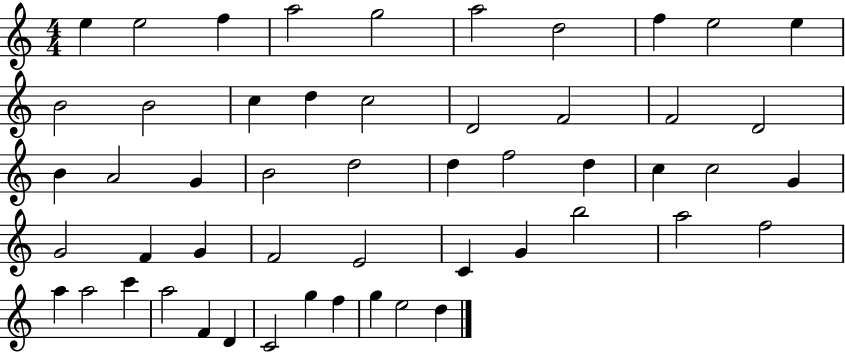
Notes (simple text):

E5/q E5/h F5/q A5/h G5/h A5/h D5/h F5/q E5/h E5/q B4/h B4/h C5/q D5/q C5/h D4/h F4/h F4/h D4/h B4/q A4/h G4/q B4/h D5/h D5/q F5/h D5/q C5/q C5/h G4/q G4/h F4/q G4/q F4/h E4/h C4/q G4/q B5/h A5/h F5/h A5/q A5/h C6/q A5/h F4/q D4/q C4/h G5/q F5/q G5/q E5/h D5/q